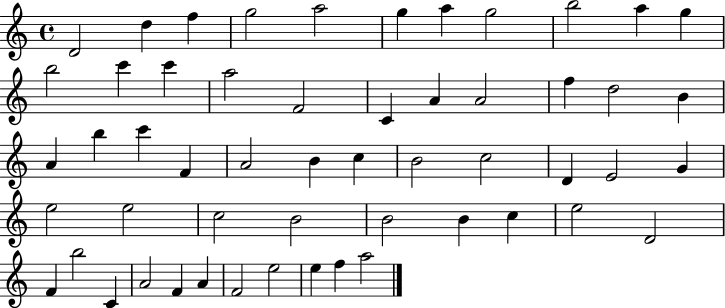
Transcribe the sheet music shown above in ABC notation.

X:1
T:
M:C
L:1/8
K:C
D4 d2 f2 | g4 a4 | g2 a2 g4 | b4 a2 g2 |
b4 c'2 c'2 | a4 F4 | C2 A2 A4 | f2 d4 B2 |
A2 b2 c'2 F2 | A4 B2 c2 | B4 c4 | D2 E4 G2 |
e4 e4 | c4 B4 | B4 B2 c2 | e4 D4 |
F2 b4 C2 | A4 F2 A2 | F4 e4 | e2 f2 a4 |]